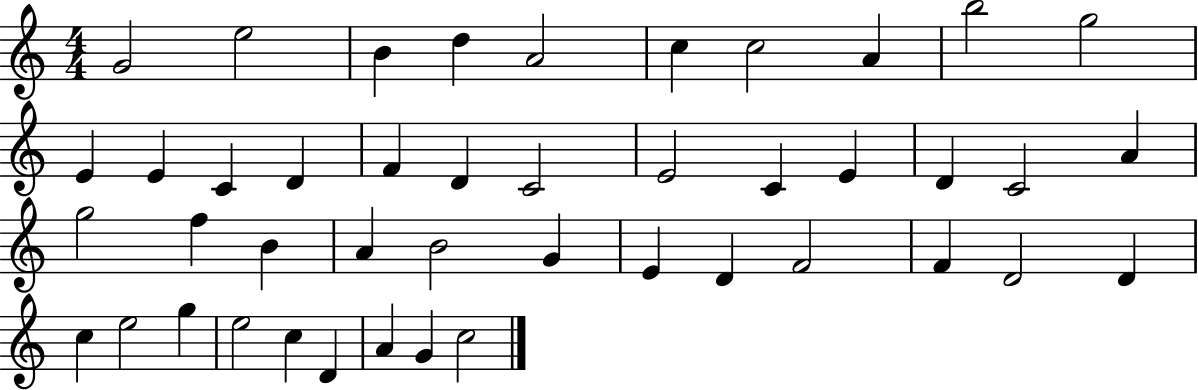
{
  \clef treble
  \numericTimeSignature
  \time 4/4
  \key c \major
  g'2 e''2 | b'4 d''4 a'2 | c''4 c''2 a'4 | b''2 g''2 | \break e'4 e'4 c'4 d'4 | f'4 d'4 c'2 | e'2 c'4 e'4 | d'4 c'2 a'4 | \break g''2 f''4 b'4 | a'4 b'2 g'4 | e'4 d'4 f'2 | f'4 d'2 d'4 | \break c''4 e''2 g''4 | e''2 c''4 d'4 | a'4 g'4 c''2 | \bar "|."
}